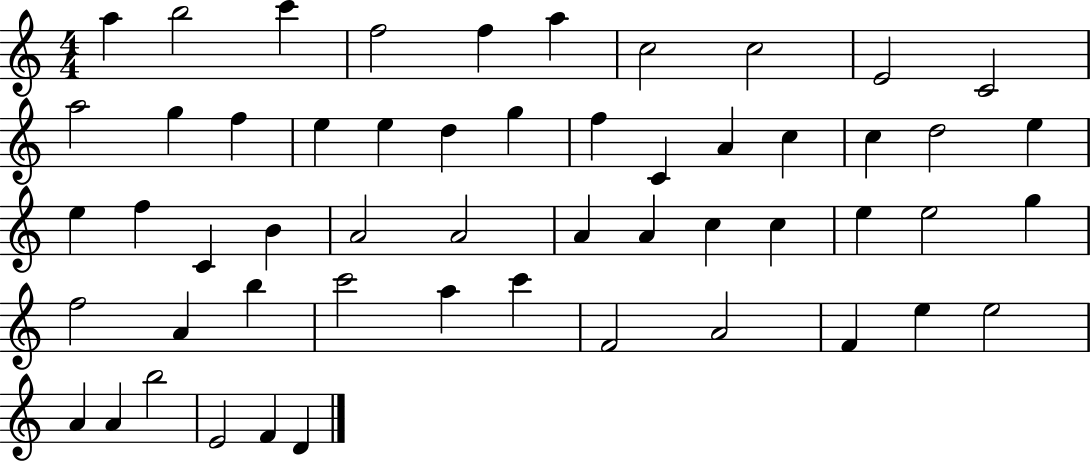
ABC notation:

X:1
T:
M:4/4
L:1/8
K:C
a2 b4 c'2 | f4 f2 a2 | c4 c4 | E4 C4 |
a4 g2 f2 | e2 e2 d2 g2 | f2 C2 A2 c2 | c2 d4 e2 |
e2 f2 C2 B2 | A4 A4 | A2 A2 c2 c2 | e2 e4 g2 |
f4 A2 b2 | c'4 a2 c'2 | F4 A4 | F2 e2 e4 |
A2 A2 b4 | E4 F2 D2 |]